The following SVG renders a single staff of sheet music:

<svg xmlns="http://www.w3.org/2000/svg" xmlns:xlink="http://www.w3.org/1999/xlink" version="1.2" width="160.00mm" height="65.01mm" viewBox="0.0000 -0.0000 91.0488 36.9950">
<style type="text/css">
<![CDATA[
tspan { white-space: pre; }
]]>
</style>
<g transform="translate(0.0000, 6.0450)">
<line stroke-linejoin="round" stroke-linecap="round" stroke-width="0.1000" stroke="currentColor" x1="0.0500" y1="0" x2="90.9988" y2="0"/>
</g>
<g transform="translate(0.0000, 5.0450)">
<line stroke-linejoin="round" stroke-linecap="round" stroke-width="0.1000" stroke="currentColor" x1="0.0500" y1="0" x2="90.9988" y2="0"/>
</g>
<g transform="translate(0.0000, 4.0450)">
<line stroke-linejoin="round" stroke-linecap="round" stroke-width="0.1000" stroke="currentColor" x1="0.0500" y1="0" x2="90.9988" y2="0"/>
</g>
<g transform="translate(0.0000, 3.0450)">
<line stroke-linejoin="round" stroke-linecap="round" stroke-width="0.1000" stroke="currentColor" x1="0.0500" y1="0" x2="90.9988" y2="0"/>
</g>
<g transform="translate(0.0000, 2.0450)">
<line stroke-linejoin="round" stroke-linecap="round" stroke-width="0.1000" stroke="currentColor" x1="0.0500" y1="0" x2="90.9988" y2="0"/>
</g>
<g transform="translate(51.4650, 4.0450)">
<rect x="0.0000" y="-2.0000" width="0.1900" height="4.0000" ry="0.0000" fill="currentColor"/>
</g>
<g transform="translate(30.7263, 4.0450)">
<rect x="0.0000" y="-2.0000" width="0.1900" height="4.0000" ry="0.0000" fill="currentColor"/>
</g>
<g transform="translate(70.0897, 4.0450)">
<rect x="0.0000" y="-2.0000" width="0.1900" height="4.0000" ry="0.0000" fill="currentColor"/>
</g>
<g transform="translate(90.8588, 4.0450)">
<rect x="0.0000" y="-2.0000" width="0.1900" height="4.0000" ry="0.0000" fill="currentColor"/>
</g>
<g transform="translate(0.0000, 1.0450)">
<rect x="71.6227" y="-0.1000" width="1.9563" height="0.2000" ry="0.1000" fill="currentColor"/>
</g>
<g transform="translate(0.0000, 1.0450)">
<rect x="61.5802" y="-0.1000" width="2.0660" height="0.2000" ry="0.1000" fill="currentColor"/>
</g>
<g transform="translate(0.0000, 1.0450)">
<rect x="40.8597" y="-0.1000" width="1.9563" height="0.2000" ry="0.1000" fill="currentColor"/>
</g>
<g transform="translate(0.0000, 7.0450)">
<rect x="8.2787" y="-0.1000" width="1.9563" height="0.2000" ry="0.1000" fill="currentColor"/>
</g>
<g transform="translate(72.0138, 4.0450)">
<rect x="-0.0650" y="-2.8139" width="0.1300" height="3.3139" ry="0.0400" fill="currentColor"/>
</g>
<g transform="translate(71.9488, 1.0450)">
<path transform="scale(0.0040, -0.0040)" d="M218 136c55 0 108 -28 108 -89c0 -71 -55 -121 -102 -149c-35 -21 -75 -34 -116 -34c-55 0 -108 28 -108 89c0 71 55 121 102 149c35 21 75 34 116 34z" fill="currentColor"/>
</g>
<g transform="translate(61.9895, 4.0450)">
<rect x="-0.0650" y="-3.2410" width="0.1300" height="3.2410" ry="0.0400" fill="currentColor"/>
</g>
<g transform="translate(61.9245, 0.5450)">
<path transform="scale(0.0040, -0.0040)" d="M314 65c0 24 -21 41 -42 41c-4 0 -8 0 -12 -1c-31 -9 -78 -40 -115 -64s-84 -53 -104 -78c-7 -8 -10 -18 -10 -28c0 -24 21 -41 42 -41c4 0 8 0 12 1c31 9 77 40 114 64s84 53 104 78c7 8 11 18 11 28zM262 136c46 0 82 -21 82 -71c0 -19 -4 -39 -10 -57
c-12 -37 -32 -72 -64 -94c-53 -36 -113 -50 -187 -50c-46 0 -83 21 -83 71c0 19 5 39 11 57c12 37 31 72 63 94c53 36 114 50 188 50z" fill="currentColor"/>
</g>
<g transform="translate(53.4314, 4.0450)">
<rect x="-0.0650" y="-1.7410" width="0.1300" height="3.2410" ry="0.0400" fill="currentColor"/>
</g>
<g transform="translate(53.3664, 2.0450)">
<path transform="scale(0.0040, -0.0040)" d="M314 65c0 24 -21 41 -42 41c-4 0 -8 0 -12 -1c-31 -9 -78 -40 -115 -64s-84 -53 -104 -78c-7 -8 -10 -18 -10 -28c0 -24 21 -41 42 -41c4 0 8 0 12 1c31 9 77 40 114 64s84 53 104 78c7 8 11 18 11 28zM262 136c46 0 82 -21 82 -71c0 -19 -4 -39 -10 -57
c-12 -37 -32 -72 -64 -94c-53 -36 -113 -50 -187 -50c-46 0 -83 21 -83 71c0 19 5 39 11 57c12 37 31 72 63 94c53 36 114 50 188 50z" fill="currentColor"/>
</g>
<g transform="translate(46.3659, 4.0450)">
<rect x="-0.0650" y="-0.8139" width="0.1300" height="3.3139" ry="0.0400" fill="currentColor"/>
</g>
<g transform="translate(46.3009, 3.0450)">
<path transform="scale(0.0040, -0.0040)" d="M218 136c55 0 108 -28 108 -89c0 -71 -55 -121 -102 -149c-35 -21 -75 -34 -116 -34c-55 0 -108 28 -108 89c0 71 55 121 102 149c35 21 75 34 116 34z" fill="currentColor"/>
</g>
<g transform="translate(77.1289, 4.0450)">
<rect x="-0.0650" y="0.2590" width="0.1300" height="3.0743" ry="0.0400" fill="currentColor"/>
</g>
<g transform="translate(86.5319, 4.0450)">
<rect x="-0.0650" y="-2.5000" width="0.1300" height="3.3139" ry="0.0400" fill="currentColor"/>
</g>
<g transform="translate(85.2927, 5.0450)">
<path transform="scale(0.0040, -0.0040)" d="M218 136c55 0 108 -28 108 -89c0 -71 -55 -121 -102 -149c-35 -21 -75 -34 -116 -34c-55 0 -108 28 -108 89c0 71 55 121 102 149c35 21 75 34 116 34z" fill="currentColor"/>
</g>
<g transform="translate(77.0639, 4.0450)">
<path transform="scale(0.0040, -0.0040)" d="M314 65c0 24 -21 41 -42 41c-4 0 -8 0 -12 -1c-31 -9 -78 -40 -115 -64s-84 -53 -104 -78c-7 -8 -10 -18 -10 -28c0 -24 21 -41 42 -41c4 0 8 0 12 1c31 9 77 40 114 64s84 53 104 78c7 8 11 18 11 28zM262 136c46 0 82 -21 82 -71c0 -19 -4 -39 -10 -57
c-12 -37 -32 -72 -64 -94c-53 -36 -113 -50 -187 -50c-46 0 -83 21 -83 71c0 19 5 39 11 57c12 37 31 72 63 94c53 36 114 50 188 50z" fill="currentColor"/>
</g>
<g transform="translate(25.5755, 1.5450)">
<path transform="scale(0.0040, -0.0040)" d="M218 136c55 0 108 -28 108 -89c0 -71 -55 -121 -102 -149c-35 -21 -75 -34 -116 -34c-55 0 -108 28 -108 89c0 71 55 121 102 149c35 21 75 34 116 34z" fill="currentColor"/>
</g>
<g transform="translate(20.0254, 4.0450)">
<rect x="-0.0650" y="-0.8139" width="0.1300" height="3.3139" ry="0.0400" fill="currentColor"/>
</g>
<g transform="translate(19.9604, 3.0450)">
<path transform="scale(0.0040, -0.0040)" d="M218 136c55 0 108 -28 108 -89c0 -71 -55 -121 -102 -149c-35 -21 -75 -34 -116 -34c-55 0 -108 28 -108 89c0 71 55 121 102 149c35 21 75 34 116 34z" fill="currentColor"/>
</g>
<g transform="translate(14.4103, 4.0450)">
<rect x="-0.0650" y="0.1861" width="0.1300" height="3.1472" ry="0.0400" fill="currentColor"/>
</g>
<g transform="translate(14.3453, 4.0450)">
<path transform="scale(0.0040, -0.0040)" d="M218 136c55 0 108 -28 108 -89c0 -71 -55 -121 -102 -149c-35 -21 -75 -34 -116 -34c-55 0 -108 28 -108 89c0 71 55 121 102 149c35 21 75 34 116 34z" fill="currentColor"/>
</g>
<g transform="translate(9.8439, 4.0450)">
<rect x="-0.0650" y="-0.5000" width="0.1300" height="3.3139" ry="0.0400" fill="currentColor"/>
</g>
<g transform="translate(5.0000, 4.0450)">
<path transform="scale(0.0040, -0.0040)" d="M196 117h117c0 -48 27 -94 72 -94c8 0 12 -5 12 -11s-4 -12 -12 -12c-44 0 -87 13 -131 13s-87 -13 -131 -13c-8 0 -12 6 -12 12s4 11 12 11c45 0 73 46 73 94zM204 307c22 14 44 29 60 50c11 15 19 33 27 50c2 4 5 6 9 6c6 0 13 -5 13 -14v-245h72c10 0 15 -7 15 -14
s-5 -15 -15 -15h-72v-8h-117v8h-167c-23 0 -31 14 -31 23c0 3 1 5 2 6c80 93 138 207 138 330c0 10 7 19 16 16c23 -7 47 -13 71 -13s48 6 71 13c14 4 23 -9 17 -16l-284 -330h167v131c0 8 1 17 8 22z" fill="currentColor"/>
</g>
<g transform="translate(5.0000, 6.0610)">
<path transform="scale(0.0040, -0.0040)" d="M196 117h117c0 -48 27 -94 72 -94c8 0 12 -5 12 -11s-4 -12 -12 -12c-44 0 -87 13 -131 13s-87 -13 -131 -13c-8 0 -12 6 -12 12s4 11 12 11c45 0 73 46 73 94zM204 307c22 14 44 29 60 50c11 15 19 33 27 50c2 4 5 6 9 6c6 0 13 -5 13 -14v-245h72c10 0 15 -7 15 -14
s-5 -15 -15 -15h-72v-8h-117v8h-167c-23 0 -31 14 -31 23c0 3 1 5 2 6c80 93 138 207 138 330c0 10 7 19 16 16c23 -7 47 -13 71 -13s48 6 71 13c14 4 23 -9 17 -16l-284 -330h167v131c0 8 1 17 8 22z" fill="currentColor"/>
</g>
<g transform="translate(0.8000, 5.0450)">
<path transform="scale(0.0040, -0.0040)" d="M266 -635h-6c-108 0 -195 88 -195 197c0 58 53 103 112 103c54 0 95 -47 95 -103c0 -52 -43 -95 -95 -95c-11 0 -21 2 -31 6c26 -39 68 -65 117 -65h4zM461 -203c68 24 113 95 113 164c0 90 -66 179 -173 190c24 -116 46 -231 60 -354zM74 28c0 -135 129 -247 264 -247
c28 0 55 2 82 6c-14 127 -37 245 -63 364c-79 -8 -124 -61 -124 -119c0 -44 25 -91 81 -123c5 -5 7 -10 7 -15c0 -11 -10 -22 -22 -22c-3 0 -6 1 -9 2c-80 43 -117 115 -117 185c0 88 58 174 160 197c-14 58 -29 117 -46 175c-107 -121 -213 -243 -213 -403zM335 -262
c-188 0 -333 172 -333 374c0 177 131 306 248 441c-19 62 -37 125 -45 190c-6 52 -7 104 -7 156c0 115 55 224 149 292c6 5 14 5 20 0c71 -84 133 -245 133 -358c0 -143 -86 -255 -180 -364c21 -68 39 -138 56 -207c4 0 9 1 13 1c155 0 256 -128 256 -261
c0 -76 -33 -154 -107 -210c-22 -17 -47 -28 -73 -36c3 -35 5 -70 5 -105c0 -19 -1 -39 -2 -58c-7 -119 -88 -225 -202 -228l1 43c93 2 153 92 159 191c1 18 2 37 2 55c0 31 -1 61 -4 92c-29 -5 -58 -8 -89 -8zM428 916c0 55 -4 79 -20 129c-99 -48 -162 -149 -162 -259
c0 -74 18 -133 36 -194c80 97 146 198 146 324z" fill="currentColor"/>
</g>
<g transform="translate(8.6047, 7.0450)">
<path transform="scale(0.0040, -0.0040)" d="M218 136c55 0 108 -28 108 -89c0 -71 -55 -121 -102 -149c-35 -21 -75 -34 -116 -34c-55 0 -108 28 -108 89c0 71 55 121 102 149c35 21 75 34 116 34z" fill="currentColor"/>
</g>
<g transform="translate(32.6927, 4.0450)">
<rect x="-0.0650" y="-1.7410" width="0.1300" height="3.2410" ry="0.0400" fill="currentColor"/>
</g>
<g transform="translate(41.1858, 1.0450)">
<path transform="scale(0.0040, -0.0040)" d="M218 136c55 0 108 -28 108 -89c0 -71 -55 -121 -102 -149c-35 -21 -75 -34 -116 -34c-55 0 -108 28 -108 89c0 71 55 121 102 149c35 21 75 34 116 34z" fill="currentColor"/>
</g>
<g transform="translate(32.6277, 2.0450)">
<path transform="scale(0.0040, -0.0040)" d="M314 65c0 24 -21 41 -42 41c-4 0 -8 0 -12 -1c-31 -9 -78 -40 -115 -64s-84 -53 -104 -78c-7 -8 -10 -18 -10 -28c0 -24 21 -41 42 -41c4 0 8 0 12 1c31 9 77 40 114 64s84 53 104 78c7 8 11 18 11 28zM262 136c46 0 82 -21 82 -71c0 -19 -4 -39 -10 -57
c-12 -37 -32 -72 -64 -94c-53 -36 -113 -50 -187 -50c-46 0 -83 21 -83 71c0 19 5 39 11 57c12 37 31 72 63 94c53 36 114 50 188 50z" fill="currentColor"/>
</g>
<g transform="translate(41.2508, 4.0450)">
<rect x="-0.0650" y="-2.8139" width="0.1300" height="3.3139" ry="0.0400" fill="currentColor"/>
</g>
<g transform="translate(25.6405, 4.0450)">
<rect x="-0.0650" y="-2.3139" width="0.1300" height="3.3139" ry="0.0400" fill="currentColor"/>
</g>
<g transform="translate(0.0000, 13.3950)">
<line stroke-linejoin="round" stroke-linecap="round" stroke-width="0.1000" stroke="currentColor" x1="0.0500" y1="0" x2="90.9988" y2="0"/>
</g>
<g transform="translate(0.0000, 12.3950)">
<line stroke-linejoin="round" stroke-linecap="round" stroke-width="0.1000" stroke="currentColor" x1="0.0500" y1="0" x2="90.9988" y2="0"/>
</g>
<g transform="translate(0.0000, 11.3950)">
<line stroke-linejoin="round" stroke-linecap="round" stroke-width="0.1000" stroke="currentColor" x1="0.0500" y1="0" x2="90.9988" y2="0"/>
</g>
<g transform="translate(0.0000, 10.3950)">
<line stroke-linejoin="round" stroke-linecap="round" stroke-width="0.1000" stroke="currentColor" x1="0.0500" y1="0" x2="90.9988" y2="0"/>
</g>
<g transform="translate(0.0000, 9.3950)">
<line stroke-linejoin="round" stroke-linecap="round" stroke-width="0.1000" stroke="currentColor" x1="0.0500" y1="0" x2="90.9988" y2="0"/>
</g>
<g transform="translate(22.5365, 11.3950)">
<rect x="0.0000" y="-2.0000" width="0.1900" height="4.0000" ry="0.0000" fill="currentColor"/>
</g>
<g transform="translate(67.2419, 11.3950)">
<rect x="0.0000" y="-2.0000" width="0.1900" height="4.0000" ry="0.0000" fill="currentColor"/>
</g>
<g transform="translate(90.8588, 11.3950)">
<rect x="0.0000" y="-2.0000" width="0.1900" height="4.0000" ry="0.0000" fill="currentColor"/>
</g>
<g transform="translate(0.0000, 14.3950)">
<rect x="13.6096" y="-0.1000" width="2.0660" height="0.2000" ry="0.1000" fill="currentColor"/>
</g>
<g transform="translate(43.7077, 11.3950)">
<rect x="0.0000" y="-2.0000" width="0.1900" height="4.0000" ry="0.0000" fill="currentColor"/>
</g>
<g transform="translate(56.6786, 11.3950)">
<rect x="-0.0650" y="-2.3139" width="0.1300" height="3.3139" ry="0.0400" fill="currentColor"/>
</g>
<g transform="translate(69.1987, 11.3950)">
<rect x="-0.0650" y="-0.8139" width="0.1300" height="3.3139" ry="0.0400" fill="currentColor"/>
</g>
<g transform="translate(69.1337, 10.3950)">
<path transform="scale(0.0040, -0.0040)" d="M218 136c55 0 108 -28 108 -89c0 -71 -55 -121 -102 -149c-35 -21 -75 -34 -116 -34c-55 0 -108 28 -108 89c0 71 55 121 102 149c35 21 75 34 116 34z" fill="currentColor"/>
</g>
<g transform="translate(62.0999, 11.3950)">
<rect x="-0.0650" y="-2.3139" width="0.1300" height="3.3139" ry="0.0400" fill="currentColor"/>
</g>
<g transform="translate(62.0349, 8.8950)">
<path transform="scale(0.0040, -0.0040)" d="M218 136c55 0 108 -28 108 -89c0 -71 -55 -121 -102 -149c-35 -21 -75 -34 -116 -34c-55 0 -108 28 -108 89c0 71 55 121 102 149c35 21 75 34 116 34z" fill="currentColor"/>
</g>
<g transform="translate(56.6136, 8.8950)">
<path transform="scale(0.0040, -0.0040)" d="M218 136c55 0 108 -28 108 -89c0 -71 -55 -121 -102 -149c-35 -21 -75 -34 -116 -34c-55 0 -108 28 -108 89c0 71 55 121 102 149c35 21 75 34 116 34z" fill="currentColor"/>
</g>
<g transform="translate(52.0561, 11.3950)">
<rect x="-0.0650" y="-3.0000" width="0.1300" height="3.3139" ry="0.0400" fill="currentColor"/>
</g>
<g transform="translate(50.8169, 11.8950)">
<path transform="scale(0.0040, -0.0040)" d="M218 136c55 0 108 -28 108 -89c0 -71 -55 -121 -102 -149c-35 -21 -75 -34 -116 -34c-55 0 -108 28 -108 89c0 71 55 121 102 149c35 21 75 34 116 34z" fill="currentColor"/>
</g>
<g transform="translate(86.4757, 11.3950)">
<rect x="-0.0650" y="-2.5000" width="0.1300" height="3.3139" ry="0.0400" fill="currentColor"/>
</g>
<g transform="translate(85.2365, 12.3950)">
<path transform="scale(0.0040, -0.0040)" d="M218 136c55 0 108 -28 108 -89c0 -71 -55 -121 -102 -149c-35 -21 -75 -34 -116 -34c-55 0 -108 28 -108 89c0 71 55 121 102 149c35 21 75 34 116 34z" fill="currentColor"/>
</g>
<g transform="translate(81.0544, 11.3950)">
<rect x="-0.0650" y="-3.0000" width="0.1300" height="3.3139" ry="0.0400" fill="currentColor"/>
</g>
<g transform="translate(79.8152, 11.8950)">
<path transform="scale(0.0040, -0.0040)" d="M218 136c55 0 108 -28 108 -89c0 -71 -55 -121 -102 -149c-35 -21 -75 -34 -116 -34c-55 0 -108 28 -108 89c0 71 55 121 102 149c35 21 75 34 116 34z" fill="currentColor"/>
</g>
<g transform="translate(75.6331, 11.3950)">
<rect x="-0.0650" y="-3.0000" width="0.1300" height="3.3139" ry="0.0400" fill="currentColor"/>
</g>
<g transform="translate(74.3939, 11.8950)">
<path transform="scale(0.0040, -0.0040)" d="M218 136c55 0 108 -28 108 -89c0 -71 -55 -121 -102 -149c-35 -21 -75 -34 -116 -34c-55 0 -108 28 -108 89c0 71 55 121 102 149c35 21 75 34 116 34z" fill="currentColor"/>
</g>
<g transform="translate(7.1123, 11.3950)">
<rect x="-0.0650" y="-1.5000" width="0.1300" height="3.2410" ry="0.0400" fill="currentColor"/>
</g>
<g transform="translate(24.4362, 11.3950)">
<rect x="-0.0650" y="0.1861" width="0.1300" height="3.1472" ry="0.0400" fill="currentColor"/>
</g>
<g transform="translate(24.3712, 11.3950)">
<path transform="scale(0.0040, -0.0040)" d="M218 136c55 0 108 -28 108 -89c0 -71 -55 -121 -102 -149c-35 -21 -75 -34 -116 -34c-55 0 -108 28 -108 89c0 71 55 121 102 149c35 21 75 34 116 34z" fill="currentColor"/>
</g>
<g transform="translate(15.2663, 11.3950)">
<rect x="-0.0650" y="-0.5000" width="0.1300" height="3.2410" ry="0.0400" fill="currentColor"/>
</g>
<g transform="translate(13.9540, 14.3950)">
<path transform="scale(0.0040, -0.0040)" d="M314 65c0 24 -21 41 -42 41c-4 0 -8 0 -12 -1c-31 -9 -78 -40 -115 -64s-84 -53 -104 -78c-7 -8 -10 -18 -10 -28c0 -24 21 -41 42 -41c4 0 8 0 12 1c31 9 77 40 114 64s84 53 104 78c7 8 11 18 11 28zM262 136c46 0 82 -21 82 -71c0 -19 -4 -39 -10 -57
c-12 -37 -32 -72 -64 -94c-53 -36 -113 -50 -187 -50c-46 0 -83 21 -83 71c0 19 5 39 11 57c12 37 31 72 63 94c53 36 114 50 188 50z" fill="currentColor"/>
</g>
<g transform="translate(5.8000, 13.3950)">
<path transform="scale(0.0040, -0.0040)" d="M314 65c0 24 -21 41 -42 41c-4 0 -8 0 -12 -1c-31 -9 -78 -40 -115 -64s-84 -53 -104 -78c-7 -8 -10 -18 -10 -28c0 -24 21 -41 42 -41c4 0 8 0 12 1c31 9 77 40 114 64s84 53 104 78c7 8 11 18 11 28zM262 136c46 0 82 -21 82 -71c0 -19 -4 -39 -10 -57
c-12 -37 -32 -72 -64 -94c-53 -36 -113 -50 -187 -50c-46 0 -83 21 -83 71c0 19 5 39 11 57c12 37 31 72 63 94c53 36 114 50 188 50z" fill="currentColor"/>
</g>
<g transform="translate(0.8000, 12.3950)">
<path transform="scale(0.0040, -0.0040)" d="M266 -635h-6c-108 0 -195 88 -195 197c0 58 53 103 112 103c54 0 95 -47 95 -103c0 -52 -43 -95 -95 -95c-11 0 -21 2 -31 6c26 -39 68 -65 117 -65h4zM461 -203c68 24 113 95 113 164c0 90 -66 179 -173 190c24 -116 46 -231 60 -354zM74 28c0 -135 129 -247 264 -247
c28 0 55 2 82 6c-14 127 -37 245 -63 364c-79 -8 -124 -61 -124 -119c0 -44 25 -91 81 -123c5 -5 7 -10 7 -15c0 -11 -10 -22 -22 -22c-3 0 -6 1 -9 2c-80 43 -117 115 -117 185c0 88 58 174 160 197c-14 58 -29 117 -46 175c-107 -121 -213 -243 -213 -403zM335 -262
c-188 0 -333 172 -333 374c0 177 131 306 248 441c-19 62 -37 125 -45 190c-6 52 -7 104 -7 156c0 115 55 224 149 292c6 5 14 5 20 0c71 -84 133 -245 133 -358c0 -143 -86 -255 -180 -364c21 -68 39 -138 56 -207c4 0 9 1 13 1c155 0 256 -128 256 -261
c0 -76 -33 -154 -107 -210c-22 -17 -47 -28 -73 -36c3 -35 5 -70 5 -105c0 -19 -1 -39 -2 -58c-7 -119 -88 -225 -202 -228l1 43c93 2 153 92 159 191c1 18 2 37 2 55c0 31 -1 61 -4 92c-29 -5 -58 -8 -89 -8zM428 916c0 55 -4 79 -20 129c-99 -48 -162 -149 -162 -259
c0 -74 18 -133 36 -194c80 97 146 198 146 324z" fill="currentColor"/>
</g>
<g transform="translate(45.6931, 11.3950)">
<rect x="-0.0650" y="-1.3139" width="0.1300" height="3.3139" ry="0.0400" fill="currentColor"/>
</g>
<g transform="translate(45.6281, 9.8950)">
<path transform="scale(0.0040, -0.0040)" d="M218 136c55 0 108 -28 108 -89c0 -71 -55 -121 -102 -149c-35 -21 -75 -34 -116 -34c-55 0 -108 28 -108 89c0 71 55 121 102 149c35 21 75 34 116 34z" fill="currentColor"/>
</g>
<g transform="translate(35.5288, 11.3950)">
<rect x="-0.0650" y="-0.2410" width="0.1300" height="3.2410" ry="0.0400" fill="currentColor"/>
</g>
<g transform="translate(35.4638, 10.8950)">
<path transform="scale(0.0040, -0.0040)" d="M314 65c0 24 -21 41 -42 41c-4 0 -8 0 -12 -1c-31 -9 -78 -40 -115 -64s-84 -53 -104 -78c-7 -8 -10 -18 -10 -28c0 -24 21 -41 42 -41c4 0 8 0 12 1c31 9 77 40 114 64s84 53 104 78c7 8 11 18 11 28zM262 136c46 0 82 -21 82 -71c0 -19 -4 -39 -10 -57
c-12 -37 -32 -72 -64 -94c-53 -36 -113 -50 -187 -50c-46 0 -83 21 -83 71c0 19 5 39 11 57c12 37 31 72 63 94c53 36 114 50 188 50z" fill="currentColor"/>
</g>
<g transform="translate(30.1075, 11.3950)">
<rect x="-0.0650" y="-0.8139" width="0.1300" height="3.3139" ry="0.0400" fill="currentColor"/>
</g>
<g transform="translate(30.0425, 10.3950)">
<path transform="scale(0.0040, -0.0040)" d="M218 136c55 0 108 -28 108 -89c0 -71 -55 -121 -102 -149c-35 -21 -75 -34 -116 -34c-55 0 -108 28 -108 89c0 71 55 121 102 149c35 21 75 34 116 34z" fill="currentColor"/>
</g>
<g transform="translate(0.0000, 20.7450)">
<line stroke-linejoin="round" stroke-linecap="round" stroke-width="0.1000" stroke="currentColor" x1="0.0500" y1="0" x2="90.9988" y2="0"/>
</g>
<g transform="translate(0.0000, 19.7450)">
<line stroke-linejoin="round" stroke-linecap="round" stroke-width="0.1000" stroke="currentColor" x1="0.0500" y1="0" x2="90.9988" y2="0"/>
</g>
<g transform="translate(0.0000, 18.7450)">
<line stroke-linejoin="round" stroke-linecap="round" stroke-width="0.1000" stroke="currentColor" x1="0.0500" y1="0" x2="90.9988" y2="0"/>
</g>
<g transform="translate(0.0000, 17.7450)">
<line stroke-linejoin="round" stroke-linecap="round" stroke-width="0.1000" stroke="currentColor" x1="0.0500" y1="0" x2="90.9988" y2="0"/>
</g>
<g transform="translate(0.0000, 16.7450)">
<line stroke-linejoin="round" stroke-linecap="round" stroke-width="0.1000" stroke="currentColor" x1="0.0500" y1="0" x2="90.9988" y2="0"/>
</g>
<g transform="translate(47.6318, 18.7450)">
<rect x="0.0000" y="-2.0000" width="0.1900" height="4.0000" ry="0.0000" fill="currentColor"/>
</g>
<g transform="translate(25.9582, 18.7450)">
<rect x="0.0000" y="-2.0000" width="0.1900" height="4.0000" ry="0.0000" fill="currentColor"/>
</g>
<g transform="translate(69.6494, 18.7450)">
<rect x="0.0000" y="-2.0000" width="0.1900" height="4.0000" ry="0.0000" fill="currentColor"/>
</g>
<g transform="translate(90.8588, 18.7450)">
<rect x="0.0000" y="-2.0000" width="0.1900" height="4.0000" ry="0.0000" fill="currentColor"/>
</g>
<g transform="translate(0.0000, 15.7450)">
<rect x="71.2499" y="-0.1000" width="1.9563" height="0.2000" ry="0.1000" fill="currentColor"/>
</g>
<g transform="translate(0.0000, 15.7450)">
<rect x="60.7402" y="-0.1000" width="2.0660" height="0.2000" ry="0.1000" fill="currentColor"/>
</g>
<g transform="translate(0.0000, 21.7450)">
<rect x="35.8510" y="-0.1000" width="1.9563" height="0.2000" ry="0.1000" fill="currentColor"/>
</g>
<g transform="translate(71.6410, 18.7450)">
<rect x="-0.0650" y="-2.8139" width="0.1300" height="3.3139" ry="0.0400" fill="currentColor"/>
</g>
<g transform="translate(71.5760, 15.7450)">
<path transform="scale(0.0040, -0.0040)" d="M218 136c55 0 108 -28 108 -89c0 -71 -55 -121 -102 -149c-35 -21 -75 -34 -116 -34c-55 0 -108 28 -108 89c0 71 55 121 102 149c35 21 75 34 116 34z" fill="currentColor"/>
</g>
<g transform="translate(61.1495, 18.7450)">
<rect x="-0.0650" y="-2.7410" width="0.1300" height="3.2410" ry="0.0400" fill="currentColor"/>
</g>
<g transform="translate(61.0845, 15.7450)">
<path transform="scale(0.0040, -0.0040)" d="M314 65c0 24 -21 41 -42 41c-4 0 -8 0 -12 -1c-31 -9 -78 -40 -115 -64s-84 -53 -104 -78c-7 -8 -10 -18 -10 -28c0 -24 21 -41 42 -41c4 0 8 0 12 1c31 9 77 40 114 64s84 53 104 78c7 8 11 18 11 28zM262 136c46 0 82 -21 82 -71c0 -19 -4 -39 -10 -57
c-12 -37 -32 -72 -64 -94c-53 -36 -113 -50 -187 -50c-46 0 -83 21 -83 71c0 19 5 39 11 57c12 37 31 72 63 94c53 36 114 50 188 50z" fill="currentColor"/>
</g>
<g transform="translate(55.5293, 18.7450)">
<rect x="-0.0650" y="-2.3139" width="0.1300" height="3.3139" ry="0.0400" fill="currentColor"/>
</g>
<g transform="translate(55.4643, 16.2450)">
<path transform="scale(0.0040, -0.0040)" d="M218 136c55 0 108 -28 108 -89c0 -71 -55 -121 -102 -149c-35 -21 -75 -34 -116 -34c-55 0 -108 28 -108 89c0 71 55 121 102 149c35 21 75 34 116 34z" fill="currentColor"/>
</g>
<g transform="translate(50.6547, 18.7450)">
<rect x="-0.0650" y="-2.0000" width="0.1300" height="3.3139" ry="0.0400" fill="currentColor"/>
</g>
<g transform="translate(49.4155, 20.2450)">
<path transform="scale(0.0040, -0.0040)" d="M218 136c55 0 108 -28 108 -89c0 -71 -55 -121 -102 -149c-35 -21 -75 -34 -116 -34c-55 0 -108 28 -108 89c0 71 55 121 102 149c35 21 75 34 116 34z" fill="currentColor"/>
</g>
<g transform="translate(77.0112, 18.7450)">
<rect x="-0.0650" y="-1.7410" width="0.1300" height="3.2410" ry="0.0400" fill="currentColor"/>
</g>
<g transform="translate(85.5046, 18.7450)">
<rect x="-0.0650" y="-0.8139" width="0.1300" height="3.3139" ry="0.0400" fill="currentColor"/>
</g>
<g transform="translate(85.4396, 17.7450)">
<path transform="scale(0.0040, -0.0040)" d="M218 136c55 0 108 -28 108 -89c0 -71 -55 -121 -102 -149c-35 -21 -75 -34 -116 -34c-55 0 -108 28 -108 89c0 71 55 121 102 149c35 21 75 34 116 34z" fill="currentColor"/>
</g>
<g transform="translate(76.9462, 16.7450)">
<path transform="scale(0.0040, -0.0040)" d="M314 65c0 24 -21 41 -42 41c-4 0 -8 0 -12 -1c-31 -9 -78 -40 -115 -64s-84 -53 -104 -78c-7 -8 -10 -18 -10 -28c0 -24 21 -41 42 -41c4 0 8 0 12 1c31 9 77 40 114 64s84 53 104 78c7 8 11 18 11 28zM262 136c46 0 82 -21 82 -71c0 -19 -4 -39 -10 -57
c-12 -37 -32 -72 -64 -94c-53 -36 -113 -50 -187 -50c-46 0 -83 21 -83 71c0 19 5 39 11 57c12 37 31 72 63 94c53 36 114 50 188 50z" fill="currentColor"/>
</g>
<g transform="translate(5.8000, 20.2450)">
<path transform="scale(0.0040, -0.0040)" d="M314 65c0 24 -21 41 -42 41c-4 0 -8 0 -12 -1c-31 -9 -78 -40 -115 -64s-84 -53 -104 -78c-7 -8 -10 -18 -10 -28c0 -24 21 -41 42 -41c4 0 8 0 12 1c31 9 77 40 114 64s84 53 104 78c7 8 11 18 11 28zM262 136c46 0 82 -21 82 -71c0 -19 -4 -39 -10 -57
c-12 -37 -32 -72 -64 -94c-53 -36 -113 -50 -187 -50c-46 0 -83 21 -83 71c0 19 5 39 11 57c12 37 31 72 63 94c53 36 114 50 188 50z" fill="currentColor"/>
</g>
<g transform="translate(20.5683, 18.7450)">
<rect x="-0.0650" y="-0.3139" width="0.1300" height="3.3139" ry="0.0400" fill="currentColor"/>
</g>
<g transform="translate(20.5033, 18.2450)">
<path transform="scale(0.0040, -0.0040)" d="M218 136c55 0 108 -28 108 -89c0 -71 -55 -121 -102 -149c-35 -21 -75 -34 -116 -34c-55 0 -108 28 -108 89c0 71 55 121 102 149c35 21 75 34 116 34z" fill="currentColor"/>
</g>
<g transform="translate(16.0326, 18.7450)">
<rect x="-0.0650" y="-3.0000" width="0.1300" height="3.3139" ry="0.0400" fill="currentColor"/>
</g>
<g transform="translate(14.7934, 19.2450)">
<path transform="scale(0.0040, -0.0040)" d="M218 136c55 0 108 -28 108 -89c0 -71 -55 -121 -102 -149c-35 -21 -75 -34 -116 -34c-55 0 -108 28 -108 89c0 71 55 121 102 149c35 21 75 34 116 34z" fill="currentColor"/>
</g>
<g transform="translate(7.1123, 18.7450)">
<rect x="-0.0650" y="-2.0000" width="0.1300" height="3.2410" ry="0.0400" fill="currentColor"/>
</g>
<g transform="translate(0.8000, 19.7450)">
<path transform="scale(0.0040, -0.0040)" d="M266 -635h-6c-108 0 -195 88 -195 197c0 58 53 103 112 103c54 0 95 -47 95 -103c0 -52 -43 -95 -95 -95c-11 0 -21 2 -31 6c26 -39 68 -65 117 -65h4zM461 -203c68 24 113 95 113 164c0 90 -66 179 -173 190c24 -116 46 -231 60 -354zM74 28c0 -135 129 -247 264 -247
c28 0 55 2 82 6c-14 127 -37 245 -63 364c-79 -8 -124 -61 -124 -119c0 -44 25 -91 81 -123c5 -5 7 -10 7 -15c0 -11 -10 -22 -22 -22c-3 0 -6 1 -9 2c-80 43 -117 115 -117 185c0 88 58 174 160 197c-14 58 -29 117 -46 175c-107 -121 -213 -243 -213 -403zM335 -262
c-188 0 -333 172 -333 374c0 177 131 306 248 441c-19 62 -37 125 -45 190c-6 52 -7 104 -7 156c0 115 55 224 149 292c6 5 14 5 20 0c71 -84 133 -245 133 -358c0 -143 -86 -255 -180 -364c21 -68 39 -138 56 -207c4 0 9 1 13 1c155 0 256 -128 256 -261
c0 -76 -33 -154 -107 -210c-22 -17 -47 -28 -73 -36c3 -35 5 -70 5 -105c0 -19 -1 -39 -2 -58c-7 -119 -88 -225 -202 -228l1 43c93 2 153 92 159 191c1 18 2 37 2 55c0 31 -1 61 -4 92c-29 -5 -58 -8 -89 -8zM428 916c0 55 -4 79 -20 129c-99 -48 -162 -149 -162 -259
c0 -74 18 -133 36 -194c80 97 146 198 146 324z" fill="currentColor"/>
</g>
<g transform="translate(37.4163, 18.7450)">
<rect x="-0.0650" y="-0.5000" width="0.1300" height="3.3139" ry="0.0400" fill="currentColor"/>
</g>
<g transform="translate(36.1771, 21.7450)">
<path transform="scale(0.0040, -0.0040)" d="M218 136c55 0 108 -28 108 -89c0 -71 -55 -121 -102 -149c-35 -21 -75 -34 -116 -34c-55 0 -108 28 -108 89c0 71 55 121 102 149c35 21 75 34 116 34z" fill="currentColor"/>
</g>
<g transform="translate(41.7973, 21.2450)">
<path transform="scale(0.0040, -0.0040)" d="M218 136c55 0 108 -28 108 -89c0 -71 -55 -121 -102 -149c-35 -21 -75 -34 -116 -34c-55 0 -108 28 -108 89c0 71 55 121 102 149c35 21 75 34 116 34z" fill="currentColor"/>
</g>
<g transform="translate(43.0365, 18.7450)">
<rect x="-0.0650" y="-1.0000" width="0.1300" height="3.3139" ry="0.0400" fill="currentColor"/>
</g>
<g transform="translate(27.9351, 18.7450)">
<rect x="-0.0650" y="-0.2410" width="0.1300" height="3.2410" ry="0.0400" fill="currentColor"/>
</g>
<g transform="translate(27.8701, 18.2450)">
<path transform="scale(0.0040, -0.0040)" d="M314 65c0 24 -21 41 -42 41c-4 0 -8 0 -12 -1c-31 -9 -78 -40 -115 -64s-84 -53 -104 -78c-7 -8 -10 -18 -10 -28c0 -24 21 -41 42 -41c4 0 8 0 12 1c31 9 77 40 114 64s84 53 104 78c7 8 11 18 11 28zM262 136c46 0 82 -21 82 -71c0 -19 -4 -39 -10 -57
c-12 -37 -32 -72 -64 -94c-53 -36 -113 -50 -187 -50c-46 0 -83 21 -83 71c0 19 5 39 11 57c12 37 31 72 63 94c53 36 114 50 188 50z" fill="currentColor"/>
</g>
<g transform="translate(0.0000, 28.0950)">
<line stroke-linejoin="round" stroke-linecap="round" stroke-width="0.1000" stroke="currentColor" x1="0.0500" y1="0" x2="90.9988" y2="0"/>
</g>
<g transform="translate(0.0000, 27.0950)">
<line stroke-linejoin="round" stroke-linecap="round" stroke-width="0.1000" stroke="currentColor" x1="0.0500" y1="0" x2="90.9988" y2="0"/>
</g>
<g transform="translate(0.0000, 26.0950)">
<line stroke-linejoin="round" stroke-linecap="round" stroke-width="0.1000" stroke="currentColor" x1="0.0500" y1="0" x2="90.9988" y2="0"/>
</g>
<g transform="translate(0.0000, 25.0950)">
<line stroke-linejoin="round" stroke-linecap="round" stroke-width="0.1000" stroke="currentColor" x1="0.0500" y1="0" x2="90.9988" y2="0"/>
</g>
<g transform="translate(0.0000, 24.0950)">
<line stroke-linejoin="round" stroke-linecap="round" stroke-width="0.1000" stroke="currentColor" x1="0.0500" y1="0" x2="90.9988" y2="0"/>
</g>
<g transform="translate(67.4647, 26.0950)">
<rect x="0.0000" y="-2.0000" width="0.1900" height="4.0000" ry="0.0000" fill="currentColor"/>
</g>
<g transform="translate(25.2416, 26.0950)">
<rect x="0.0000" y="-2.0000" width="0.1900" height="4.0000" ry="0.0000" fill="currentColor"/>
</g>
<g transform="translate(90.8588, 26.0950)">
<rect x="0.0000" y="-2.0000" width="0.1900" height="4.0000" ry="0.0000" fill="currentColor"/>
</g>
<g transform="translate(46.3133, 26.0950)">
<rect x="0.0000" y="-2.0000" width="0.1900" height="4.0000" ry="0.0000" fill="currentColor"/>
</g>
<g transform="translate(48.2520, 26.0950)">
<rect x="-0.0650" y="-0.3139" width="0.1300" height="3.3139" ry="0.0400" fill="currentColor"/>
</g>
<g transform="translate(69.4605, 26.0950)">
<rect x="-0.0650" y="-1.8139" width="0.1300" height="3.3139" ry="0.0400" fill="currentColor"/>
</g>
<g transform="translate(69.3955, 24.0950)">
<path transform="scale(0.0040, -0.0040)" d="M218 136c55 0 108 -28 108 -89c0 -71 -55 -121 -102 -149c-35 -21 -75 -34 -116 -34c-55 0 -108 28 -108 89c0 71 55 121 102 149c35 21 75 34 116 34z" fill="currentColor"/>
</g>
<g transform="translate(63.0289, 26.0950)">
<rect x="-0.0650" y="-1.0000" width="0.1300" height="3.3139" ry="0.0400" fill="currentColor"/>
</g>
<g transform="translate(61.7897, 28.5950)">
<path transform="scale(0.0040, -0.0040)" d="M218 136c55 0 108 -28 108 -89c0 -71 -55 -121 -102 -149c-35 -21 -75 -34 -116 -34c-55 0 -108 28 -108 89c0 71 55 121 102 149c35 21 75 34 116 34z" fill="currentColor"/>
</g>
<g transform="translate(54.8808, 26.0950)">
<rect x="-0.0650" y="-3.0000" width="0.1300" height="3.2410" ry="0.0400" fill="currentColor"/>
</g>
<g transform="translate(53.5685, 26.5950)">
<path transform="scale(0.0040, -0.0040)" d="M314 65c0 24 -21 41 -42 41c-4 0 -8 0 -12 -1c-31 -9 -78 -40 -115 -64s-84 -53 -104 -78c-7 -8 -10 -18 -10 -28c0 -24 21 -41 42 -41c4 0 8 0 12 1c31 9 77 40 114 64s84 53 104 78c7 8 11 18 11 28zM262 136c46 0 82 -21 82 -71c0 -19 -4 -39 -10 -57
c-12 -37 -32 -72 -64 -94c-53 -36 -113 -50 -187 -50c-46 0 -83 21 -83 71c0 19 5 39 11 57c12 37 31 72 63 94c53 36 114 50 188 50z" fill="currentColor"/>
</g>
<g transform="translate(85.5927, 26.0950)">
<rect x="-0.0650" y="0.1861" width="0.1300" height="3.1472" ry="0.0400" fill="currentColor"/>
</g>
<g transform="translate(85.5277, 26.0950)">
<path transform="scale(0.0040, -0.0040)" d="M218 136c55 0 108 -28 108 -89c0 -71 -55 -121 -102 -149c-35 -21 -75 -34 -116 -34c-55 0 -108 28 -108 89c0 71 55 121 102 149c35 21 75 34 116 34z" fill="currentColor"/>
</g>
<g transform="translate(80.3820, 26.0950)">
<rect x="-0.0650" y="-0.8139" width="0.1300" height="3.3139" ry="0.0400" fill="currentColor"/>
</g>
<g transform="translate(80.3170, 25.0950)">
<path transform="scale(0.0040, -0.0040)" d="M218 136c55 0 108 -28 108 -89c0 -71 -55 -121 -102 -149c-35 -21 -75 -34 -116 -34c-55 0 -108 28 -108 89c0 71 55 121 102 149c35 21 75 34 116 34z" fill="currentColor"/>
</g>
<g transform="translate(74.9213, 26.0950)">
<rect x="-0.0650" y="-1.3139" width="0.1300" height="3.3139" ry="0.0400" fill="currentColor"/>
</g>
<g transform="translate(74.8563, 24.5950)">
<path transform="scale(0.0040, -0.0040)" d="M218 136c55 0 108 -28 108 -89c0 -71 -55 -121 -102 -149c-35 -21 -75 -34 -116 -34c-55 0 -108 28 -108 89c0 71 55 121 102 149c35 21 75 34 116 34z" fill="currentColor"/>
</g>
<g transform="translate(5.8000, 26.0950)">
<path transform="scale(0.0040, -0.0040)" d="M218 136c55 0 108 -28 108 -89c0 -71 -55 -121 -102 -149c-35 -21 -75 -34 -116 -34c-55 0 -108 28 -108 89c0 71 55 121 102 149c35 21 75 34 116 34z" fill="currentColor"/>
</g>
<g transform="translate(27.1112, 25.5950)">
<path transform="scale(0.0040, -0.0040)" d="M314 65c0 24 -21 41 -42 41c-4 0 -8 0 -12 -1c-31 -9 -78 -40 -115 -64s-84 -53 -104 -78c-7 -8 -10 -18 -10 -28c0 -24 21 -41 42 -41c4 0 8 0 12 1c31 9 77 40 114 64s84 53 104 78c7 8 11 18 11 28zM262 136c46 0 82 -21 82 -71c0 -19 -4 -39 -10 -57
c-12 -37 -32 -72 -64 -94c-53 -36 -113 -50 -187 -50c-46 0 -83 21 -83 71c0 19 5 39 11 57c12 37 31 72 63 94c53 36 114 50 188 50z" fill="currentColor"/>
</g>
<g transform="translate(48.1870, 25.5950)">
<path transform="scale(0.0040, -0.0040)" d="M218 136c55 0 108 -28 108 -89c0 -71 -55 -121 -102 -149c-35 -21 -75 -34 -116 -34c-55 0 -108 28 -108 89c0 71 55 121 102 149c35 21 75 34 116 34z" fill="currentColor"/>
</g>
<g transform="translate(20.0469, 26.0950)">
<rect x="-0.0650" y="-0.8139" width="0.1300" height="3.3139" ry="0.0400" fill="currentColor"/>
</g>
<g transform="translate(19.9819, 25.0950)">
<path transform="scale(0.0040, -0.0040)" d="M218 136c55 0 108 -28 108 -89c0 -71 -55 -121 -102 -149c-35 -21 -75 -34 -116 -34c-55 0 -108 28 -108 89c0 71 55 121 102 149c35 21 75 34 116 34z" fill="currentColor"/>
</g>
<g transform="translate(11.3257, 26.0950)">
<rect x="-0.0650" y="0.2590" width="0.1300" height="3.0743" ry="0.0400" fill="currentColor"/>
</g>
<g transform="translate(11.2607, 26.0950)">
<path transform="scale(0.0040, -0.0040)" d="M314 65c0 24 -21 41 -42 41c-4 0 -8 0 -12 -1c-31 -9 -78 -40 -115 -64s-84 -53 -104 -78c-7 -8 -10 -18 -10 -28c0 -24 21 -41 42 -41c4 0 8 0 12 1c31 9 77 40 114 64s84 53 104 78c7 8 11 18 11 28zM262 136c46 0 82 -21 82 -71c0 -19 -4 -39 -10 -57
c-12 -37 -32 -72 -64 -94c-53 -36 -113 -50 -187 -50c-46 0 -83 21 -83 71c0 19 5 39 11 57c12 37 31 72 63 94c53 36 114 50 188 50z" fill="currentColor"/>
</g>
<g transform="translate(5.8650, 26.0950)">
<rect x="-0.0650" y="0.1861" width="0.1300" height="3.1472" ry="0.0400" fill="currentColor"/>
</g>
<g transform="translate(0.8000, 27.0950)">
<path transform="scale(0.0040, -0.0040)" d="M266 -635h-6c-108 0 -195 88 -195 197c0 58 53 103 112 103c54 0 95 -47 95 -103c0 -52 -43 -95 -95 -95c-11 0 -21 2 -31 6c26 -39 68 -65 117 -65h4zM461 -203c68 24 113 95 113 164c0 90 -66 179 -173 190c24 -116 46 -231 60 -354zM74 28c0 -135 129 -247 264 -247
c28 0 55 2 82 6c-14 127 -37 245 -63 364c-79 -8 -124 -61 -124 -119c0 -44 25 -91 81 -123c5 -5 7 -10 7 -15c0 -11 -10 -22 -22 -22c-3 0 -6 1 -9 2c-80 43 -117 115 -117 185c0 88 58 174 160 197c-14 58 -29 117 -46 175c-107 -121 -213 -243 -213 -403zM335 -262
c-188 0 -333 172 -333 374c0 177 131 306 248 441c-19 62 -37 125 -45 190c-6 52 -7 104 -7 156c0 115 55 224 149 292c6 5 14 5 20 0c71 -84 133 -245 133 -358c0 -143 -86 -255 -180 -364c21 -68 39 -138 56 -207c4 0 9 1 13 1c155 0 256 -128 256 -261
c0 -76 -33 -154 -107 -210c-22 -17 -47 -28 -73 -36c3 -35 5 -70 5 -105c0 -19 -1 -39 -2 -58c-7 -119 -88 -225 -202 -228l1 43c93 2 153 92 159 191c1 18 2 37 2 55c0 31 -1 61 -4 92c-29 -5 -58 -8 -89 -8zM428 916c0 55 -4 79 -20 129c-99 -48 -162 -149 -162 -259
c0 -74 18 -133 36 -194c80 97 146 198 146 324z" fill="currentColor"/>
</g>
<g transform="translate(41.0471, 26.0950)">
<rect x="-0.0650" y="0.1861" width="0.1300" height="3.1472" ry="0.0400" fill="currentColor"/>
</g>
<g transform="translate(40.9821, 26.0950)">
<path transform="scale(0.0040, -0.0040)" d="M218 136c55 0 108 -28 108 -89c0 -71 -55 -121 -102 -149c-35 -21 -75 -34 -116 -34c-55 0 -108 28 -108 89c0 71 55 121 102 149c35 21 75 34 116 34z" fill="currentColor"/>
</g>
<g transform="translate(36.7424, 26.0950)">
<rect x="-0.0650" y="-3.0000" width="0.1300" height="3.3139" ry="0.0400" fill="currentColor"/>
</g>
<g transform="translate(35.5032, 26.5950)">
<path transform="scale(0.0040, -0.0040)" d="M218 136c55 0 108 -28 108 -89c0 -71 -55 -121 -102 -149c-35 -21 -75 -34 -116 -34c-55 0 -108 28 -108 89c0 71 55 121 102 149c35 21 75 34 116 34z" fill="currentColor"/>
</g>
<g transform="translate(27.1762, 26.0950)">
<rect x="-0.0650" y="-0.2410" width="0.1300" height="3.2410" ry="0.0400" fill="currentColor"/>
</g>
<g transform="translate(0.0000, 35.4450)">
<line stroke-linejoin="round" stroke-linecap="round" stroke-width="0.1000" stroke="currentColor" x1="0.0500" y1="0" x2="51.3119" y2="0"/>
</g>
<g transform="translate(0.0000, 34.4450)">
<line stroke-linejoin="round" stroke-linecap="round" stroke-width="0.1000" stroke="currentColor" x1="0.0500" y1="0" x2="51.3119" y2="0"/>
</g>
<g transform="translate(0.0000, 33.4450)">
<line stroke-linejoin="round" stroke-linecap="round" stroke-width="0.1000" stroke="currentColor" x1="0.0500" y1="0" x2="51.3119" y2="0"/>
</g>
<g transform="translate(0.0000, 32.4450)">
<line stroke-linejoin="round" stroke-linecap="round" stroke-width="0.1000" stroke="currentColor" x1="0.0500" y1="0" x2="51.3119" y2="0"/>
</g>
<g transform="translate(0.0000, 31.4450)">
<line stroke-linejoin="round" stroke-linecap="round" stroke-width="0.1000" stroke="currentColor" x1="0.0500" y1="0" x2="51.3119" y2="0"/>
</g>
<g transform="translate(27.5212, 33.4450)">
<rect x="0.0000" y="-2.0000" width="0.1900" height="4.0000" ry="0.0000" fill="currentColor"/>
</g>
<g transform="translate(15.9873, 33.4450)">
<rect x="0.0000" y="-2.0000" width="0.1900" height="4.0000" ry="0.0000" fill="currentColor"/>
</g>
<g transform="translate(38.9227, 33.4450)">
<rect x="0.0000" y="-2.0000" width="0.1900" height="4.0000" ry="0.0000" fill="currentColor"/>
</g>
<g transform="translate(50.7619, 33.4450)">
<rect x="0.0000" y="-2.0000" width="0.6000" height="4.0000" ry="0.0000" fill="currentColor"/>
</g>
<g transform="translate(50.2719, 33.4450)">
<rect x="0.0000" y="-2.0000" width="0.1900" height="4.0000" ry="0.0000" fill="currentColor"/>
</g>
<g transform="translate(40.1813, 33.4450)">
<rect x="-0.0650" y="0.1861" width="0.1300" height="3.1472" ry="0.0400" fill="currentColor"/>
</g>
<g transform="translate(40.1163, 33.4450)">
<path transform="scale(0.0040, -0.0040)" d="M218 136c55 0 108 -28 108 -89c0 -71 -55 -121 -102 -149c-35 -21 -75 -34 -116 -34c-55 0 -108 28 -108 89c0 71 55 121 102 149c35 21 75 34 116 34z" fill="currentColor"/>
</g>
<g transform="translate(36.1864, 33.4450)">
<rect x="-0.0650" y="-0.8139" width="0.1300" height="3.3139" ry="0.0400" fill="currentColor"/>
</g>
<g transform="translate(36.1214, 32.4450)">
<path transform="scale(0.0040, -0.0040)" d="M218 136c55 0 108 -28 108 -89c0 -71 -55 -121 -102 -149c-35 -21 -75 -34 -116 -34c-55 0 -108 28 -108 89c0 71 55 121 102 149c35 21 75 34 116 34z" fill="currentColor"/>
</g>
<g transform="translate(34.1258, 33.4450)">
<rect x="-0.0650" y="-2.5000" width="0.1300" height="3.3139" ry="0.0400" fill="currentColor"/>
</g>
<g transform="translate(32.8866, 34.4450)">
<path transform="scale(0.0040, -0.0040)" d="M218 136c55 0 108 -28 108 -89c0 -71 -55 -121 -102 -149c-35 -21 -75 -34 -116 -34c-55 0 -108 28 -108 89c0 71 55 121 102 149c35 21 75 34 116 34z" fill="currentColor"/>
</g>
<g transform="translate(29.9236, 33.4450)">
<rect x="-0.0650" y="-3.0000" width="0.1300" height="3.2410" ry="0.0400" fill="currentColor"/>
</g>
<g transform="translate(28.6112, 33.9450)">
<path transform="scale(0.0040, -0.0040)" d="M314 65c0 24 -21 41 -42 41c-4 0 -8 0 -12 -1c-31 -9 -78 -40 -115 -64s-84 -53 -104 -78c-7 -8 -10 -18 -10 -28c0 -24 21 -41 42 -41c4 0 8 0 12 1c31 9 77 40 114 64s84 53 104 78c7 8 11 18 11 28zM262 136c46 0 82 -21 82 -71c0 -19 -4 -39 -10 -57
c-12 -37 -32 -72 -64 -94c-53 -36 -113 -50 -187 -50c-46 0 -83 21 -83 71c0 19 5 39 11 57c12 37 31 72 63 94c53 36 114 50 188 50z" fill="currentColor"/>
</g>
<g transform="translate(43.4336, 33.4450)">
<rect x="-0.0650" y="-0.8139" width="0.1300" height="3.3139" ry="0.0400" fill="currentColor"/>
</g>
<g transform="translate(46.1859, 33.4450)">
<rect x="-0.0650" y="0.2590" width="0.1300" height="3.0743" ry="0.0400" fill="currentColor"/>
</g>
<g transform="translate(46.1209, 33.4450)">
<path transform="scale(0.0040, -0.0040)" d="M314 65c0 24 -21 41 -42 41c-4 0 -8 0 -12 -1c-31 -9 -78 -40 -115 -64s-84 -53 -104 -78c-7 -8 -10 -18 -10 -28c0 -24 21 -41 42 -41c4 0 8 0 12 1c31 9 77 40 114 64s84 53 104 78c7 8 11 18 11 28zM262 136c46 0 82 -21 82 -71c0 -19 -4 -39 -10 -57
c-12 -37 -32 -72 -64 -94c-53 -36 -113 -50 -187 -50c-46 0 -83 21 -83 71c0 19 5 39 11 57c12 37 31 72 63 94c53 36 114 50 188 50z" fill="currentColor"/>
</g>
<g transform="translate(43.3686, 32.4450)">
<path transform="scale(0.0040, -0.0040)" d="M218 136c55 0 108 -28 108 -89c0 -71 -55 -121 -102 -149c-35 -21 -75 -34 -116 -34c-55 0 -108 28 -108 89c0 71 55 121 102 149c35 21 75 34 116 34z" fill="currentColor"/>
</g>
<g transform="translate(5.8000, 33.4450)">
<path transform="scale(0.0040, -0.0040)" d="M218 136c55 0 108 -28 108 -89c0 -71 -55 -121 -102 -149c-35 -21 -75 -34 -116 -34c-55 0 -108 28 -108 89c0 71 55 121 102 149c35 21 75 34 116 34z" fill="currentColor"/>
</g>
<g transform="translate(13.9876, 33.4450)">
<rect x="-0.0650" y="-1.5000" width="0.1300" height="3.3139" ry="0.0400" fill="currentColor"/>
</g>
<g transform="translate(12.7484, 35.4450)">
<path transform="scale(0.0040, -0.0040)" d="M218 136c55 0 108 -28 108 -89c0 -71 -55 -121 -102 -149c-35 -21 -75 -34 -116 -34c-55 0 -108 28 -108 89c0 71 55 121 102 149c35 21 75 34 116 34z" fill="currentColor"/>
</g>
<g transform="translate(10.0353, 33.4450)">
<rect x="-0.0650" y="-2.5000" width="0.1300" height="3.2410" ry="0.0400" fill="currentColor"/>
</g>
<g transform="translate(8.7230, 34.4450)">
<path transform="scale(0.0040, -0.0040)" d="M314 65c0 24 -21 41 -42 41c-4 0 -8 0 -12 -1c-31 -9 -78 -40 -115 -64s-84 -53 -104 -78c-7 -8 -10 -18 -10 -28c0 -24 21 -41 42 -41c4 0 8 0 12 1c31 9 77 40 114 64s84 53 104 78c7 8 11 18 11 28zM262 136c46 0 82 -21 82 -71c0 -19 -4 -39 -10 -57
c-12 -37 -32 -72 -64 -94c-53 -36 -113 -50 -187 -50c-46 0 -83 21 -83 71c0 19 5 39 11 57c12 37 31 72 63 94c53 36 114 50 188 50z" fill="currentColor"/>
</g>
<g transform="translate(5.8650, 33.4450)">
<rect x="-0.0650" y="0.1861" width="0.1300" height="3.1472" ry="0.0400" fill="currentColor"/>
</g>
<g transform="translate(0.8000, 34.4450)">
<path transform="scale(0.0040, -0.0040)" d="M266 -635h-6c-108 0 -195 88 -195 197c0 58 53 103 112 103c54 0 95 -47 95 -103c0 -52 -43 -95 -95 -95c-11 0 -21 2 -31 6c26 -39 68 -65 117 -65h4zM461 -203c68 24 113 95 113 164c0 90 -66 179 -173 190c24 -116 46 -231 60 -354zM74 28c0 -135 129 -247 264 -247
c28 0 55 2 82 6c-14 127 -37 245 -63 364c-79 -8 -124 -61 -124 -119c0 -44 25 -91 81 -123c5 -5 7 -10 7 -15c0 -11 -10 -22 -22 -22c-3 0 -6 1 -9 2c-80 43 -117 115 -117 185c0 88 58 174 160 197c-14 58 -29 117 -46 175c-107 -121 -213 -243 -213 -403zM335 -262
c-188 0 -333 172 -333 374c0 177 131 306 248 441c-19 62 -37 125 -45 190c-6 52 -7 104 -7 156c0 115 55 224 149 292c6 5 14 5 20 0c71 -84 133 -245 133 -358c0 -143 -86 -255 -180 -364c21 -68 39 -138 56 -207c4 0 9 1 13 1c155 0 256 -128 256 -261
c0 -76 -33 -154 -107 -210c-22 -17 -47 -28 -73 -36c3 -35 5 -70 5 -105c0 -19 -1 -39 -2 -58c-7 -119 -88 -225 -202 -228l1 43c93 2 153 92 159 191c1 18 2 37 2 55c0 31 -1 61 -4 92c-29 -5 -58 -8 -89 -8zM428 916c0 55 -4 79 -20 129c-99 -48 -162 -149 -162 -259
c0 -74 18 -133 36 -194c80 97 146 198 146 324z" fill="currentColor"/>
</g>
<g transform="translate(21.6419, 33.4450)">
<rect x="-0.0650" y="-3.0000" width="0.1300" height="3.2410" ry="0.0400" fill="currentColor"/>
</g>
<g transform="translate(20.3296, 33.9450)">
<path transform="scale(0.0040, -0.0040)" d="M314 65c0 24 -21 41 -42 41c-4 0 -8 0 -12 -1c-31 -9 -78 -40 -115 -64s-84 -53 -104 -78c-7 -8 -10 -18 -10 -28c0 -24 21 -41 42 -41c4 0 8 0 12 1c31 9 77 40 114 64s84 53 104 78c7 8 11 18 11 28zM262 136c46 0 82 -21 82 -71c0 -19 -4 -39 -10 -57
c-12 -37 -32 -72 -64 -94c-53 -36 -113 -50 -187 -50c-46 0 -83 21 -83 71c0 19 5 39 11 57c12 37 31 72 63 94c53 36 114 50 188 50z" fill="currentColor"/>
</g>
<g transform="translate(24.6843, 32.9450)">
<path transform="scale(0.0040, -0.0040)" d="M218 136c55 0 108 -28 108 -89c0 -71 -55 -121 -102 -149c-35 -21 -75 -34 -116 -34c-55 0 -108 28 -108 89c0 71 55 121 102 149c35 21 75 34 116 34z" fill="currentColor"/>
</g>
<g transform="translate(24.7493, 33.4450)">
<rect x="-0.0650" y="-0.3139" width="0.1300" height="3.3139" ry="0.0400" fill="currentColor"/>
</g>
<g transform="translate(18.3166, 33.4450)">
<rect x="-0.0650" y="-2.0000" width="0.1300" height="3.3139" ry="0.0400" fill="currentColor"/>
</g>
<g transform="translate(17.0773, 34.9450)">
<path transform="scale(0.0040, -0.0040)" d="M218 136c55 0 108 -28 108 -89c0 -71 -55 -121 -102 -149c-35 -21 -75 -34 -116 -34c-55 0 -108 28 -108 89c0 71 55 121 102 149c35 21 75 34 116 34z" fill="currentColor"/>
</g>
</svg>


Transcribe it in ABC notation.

X:1
T:
M:4/4
L:1/8
K:C
C2 B2 d2 g2 | f4 a2 d2 | f4 b4 | a2 B4 G2 |
E4 C4 | B2 d2 c4 | e2 A2 g2 g2 | d2 A2 A2 G2 |
F4 A2 c2 | c4 C2 D2 | F2 g2 a4 | a2 f4 d2 |
B2 B4 d2 | c4 A2 B2 | c2 A4 D2 | f2 e2 d2 B2 |
B2 G4 E2 | F2 A4 c2 | A4 G2 d2 | B2 d2 B4 |]